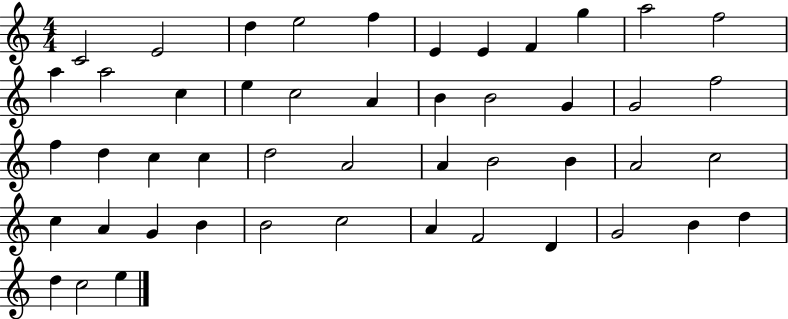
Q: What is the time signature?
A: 4/4